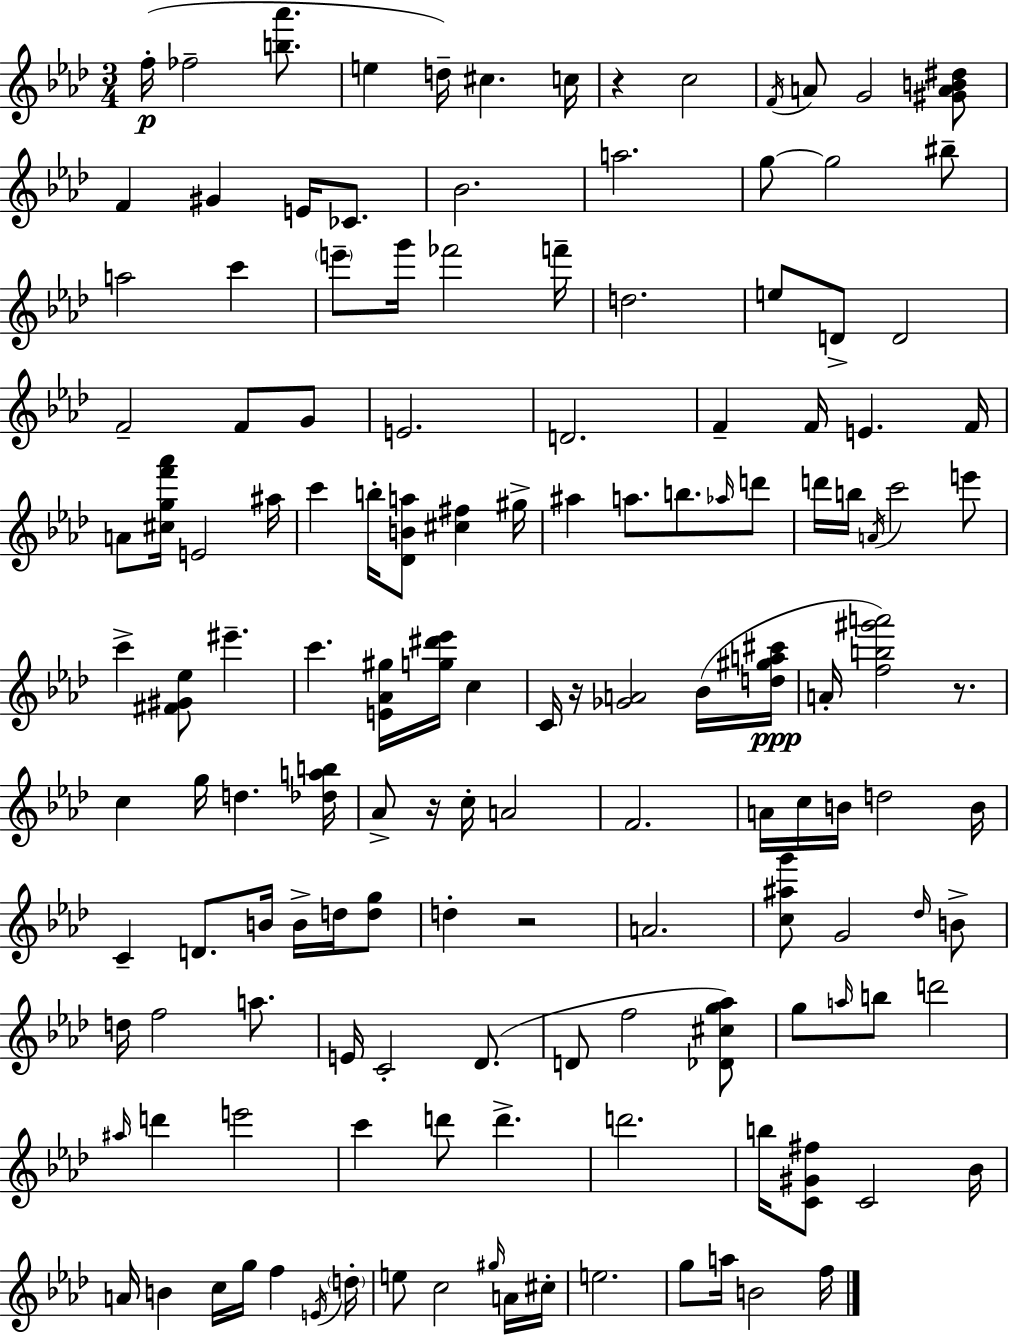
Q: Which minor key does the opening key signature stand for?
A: F minor